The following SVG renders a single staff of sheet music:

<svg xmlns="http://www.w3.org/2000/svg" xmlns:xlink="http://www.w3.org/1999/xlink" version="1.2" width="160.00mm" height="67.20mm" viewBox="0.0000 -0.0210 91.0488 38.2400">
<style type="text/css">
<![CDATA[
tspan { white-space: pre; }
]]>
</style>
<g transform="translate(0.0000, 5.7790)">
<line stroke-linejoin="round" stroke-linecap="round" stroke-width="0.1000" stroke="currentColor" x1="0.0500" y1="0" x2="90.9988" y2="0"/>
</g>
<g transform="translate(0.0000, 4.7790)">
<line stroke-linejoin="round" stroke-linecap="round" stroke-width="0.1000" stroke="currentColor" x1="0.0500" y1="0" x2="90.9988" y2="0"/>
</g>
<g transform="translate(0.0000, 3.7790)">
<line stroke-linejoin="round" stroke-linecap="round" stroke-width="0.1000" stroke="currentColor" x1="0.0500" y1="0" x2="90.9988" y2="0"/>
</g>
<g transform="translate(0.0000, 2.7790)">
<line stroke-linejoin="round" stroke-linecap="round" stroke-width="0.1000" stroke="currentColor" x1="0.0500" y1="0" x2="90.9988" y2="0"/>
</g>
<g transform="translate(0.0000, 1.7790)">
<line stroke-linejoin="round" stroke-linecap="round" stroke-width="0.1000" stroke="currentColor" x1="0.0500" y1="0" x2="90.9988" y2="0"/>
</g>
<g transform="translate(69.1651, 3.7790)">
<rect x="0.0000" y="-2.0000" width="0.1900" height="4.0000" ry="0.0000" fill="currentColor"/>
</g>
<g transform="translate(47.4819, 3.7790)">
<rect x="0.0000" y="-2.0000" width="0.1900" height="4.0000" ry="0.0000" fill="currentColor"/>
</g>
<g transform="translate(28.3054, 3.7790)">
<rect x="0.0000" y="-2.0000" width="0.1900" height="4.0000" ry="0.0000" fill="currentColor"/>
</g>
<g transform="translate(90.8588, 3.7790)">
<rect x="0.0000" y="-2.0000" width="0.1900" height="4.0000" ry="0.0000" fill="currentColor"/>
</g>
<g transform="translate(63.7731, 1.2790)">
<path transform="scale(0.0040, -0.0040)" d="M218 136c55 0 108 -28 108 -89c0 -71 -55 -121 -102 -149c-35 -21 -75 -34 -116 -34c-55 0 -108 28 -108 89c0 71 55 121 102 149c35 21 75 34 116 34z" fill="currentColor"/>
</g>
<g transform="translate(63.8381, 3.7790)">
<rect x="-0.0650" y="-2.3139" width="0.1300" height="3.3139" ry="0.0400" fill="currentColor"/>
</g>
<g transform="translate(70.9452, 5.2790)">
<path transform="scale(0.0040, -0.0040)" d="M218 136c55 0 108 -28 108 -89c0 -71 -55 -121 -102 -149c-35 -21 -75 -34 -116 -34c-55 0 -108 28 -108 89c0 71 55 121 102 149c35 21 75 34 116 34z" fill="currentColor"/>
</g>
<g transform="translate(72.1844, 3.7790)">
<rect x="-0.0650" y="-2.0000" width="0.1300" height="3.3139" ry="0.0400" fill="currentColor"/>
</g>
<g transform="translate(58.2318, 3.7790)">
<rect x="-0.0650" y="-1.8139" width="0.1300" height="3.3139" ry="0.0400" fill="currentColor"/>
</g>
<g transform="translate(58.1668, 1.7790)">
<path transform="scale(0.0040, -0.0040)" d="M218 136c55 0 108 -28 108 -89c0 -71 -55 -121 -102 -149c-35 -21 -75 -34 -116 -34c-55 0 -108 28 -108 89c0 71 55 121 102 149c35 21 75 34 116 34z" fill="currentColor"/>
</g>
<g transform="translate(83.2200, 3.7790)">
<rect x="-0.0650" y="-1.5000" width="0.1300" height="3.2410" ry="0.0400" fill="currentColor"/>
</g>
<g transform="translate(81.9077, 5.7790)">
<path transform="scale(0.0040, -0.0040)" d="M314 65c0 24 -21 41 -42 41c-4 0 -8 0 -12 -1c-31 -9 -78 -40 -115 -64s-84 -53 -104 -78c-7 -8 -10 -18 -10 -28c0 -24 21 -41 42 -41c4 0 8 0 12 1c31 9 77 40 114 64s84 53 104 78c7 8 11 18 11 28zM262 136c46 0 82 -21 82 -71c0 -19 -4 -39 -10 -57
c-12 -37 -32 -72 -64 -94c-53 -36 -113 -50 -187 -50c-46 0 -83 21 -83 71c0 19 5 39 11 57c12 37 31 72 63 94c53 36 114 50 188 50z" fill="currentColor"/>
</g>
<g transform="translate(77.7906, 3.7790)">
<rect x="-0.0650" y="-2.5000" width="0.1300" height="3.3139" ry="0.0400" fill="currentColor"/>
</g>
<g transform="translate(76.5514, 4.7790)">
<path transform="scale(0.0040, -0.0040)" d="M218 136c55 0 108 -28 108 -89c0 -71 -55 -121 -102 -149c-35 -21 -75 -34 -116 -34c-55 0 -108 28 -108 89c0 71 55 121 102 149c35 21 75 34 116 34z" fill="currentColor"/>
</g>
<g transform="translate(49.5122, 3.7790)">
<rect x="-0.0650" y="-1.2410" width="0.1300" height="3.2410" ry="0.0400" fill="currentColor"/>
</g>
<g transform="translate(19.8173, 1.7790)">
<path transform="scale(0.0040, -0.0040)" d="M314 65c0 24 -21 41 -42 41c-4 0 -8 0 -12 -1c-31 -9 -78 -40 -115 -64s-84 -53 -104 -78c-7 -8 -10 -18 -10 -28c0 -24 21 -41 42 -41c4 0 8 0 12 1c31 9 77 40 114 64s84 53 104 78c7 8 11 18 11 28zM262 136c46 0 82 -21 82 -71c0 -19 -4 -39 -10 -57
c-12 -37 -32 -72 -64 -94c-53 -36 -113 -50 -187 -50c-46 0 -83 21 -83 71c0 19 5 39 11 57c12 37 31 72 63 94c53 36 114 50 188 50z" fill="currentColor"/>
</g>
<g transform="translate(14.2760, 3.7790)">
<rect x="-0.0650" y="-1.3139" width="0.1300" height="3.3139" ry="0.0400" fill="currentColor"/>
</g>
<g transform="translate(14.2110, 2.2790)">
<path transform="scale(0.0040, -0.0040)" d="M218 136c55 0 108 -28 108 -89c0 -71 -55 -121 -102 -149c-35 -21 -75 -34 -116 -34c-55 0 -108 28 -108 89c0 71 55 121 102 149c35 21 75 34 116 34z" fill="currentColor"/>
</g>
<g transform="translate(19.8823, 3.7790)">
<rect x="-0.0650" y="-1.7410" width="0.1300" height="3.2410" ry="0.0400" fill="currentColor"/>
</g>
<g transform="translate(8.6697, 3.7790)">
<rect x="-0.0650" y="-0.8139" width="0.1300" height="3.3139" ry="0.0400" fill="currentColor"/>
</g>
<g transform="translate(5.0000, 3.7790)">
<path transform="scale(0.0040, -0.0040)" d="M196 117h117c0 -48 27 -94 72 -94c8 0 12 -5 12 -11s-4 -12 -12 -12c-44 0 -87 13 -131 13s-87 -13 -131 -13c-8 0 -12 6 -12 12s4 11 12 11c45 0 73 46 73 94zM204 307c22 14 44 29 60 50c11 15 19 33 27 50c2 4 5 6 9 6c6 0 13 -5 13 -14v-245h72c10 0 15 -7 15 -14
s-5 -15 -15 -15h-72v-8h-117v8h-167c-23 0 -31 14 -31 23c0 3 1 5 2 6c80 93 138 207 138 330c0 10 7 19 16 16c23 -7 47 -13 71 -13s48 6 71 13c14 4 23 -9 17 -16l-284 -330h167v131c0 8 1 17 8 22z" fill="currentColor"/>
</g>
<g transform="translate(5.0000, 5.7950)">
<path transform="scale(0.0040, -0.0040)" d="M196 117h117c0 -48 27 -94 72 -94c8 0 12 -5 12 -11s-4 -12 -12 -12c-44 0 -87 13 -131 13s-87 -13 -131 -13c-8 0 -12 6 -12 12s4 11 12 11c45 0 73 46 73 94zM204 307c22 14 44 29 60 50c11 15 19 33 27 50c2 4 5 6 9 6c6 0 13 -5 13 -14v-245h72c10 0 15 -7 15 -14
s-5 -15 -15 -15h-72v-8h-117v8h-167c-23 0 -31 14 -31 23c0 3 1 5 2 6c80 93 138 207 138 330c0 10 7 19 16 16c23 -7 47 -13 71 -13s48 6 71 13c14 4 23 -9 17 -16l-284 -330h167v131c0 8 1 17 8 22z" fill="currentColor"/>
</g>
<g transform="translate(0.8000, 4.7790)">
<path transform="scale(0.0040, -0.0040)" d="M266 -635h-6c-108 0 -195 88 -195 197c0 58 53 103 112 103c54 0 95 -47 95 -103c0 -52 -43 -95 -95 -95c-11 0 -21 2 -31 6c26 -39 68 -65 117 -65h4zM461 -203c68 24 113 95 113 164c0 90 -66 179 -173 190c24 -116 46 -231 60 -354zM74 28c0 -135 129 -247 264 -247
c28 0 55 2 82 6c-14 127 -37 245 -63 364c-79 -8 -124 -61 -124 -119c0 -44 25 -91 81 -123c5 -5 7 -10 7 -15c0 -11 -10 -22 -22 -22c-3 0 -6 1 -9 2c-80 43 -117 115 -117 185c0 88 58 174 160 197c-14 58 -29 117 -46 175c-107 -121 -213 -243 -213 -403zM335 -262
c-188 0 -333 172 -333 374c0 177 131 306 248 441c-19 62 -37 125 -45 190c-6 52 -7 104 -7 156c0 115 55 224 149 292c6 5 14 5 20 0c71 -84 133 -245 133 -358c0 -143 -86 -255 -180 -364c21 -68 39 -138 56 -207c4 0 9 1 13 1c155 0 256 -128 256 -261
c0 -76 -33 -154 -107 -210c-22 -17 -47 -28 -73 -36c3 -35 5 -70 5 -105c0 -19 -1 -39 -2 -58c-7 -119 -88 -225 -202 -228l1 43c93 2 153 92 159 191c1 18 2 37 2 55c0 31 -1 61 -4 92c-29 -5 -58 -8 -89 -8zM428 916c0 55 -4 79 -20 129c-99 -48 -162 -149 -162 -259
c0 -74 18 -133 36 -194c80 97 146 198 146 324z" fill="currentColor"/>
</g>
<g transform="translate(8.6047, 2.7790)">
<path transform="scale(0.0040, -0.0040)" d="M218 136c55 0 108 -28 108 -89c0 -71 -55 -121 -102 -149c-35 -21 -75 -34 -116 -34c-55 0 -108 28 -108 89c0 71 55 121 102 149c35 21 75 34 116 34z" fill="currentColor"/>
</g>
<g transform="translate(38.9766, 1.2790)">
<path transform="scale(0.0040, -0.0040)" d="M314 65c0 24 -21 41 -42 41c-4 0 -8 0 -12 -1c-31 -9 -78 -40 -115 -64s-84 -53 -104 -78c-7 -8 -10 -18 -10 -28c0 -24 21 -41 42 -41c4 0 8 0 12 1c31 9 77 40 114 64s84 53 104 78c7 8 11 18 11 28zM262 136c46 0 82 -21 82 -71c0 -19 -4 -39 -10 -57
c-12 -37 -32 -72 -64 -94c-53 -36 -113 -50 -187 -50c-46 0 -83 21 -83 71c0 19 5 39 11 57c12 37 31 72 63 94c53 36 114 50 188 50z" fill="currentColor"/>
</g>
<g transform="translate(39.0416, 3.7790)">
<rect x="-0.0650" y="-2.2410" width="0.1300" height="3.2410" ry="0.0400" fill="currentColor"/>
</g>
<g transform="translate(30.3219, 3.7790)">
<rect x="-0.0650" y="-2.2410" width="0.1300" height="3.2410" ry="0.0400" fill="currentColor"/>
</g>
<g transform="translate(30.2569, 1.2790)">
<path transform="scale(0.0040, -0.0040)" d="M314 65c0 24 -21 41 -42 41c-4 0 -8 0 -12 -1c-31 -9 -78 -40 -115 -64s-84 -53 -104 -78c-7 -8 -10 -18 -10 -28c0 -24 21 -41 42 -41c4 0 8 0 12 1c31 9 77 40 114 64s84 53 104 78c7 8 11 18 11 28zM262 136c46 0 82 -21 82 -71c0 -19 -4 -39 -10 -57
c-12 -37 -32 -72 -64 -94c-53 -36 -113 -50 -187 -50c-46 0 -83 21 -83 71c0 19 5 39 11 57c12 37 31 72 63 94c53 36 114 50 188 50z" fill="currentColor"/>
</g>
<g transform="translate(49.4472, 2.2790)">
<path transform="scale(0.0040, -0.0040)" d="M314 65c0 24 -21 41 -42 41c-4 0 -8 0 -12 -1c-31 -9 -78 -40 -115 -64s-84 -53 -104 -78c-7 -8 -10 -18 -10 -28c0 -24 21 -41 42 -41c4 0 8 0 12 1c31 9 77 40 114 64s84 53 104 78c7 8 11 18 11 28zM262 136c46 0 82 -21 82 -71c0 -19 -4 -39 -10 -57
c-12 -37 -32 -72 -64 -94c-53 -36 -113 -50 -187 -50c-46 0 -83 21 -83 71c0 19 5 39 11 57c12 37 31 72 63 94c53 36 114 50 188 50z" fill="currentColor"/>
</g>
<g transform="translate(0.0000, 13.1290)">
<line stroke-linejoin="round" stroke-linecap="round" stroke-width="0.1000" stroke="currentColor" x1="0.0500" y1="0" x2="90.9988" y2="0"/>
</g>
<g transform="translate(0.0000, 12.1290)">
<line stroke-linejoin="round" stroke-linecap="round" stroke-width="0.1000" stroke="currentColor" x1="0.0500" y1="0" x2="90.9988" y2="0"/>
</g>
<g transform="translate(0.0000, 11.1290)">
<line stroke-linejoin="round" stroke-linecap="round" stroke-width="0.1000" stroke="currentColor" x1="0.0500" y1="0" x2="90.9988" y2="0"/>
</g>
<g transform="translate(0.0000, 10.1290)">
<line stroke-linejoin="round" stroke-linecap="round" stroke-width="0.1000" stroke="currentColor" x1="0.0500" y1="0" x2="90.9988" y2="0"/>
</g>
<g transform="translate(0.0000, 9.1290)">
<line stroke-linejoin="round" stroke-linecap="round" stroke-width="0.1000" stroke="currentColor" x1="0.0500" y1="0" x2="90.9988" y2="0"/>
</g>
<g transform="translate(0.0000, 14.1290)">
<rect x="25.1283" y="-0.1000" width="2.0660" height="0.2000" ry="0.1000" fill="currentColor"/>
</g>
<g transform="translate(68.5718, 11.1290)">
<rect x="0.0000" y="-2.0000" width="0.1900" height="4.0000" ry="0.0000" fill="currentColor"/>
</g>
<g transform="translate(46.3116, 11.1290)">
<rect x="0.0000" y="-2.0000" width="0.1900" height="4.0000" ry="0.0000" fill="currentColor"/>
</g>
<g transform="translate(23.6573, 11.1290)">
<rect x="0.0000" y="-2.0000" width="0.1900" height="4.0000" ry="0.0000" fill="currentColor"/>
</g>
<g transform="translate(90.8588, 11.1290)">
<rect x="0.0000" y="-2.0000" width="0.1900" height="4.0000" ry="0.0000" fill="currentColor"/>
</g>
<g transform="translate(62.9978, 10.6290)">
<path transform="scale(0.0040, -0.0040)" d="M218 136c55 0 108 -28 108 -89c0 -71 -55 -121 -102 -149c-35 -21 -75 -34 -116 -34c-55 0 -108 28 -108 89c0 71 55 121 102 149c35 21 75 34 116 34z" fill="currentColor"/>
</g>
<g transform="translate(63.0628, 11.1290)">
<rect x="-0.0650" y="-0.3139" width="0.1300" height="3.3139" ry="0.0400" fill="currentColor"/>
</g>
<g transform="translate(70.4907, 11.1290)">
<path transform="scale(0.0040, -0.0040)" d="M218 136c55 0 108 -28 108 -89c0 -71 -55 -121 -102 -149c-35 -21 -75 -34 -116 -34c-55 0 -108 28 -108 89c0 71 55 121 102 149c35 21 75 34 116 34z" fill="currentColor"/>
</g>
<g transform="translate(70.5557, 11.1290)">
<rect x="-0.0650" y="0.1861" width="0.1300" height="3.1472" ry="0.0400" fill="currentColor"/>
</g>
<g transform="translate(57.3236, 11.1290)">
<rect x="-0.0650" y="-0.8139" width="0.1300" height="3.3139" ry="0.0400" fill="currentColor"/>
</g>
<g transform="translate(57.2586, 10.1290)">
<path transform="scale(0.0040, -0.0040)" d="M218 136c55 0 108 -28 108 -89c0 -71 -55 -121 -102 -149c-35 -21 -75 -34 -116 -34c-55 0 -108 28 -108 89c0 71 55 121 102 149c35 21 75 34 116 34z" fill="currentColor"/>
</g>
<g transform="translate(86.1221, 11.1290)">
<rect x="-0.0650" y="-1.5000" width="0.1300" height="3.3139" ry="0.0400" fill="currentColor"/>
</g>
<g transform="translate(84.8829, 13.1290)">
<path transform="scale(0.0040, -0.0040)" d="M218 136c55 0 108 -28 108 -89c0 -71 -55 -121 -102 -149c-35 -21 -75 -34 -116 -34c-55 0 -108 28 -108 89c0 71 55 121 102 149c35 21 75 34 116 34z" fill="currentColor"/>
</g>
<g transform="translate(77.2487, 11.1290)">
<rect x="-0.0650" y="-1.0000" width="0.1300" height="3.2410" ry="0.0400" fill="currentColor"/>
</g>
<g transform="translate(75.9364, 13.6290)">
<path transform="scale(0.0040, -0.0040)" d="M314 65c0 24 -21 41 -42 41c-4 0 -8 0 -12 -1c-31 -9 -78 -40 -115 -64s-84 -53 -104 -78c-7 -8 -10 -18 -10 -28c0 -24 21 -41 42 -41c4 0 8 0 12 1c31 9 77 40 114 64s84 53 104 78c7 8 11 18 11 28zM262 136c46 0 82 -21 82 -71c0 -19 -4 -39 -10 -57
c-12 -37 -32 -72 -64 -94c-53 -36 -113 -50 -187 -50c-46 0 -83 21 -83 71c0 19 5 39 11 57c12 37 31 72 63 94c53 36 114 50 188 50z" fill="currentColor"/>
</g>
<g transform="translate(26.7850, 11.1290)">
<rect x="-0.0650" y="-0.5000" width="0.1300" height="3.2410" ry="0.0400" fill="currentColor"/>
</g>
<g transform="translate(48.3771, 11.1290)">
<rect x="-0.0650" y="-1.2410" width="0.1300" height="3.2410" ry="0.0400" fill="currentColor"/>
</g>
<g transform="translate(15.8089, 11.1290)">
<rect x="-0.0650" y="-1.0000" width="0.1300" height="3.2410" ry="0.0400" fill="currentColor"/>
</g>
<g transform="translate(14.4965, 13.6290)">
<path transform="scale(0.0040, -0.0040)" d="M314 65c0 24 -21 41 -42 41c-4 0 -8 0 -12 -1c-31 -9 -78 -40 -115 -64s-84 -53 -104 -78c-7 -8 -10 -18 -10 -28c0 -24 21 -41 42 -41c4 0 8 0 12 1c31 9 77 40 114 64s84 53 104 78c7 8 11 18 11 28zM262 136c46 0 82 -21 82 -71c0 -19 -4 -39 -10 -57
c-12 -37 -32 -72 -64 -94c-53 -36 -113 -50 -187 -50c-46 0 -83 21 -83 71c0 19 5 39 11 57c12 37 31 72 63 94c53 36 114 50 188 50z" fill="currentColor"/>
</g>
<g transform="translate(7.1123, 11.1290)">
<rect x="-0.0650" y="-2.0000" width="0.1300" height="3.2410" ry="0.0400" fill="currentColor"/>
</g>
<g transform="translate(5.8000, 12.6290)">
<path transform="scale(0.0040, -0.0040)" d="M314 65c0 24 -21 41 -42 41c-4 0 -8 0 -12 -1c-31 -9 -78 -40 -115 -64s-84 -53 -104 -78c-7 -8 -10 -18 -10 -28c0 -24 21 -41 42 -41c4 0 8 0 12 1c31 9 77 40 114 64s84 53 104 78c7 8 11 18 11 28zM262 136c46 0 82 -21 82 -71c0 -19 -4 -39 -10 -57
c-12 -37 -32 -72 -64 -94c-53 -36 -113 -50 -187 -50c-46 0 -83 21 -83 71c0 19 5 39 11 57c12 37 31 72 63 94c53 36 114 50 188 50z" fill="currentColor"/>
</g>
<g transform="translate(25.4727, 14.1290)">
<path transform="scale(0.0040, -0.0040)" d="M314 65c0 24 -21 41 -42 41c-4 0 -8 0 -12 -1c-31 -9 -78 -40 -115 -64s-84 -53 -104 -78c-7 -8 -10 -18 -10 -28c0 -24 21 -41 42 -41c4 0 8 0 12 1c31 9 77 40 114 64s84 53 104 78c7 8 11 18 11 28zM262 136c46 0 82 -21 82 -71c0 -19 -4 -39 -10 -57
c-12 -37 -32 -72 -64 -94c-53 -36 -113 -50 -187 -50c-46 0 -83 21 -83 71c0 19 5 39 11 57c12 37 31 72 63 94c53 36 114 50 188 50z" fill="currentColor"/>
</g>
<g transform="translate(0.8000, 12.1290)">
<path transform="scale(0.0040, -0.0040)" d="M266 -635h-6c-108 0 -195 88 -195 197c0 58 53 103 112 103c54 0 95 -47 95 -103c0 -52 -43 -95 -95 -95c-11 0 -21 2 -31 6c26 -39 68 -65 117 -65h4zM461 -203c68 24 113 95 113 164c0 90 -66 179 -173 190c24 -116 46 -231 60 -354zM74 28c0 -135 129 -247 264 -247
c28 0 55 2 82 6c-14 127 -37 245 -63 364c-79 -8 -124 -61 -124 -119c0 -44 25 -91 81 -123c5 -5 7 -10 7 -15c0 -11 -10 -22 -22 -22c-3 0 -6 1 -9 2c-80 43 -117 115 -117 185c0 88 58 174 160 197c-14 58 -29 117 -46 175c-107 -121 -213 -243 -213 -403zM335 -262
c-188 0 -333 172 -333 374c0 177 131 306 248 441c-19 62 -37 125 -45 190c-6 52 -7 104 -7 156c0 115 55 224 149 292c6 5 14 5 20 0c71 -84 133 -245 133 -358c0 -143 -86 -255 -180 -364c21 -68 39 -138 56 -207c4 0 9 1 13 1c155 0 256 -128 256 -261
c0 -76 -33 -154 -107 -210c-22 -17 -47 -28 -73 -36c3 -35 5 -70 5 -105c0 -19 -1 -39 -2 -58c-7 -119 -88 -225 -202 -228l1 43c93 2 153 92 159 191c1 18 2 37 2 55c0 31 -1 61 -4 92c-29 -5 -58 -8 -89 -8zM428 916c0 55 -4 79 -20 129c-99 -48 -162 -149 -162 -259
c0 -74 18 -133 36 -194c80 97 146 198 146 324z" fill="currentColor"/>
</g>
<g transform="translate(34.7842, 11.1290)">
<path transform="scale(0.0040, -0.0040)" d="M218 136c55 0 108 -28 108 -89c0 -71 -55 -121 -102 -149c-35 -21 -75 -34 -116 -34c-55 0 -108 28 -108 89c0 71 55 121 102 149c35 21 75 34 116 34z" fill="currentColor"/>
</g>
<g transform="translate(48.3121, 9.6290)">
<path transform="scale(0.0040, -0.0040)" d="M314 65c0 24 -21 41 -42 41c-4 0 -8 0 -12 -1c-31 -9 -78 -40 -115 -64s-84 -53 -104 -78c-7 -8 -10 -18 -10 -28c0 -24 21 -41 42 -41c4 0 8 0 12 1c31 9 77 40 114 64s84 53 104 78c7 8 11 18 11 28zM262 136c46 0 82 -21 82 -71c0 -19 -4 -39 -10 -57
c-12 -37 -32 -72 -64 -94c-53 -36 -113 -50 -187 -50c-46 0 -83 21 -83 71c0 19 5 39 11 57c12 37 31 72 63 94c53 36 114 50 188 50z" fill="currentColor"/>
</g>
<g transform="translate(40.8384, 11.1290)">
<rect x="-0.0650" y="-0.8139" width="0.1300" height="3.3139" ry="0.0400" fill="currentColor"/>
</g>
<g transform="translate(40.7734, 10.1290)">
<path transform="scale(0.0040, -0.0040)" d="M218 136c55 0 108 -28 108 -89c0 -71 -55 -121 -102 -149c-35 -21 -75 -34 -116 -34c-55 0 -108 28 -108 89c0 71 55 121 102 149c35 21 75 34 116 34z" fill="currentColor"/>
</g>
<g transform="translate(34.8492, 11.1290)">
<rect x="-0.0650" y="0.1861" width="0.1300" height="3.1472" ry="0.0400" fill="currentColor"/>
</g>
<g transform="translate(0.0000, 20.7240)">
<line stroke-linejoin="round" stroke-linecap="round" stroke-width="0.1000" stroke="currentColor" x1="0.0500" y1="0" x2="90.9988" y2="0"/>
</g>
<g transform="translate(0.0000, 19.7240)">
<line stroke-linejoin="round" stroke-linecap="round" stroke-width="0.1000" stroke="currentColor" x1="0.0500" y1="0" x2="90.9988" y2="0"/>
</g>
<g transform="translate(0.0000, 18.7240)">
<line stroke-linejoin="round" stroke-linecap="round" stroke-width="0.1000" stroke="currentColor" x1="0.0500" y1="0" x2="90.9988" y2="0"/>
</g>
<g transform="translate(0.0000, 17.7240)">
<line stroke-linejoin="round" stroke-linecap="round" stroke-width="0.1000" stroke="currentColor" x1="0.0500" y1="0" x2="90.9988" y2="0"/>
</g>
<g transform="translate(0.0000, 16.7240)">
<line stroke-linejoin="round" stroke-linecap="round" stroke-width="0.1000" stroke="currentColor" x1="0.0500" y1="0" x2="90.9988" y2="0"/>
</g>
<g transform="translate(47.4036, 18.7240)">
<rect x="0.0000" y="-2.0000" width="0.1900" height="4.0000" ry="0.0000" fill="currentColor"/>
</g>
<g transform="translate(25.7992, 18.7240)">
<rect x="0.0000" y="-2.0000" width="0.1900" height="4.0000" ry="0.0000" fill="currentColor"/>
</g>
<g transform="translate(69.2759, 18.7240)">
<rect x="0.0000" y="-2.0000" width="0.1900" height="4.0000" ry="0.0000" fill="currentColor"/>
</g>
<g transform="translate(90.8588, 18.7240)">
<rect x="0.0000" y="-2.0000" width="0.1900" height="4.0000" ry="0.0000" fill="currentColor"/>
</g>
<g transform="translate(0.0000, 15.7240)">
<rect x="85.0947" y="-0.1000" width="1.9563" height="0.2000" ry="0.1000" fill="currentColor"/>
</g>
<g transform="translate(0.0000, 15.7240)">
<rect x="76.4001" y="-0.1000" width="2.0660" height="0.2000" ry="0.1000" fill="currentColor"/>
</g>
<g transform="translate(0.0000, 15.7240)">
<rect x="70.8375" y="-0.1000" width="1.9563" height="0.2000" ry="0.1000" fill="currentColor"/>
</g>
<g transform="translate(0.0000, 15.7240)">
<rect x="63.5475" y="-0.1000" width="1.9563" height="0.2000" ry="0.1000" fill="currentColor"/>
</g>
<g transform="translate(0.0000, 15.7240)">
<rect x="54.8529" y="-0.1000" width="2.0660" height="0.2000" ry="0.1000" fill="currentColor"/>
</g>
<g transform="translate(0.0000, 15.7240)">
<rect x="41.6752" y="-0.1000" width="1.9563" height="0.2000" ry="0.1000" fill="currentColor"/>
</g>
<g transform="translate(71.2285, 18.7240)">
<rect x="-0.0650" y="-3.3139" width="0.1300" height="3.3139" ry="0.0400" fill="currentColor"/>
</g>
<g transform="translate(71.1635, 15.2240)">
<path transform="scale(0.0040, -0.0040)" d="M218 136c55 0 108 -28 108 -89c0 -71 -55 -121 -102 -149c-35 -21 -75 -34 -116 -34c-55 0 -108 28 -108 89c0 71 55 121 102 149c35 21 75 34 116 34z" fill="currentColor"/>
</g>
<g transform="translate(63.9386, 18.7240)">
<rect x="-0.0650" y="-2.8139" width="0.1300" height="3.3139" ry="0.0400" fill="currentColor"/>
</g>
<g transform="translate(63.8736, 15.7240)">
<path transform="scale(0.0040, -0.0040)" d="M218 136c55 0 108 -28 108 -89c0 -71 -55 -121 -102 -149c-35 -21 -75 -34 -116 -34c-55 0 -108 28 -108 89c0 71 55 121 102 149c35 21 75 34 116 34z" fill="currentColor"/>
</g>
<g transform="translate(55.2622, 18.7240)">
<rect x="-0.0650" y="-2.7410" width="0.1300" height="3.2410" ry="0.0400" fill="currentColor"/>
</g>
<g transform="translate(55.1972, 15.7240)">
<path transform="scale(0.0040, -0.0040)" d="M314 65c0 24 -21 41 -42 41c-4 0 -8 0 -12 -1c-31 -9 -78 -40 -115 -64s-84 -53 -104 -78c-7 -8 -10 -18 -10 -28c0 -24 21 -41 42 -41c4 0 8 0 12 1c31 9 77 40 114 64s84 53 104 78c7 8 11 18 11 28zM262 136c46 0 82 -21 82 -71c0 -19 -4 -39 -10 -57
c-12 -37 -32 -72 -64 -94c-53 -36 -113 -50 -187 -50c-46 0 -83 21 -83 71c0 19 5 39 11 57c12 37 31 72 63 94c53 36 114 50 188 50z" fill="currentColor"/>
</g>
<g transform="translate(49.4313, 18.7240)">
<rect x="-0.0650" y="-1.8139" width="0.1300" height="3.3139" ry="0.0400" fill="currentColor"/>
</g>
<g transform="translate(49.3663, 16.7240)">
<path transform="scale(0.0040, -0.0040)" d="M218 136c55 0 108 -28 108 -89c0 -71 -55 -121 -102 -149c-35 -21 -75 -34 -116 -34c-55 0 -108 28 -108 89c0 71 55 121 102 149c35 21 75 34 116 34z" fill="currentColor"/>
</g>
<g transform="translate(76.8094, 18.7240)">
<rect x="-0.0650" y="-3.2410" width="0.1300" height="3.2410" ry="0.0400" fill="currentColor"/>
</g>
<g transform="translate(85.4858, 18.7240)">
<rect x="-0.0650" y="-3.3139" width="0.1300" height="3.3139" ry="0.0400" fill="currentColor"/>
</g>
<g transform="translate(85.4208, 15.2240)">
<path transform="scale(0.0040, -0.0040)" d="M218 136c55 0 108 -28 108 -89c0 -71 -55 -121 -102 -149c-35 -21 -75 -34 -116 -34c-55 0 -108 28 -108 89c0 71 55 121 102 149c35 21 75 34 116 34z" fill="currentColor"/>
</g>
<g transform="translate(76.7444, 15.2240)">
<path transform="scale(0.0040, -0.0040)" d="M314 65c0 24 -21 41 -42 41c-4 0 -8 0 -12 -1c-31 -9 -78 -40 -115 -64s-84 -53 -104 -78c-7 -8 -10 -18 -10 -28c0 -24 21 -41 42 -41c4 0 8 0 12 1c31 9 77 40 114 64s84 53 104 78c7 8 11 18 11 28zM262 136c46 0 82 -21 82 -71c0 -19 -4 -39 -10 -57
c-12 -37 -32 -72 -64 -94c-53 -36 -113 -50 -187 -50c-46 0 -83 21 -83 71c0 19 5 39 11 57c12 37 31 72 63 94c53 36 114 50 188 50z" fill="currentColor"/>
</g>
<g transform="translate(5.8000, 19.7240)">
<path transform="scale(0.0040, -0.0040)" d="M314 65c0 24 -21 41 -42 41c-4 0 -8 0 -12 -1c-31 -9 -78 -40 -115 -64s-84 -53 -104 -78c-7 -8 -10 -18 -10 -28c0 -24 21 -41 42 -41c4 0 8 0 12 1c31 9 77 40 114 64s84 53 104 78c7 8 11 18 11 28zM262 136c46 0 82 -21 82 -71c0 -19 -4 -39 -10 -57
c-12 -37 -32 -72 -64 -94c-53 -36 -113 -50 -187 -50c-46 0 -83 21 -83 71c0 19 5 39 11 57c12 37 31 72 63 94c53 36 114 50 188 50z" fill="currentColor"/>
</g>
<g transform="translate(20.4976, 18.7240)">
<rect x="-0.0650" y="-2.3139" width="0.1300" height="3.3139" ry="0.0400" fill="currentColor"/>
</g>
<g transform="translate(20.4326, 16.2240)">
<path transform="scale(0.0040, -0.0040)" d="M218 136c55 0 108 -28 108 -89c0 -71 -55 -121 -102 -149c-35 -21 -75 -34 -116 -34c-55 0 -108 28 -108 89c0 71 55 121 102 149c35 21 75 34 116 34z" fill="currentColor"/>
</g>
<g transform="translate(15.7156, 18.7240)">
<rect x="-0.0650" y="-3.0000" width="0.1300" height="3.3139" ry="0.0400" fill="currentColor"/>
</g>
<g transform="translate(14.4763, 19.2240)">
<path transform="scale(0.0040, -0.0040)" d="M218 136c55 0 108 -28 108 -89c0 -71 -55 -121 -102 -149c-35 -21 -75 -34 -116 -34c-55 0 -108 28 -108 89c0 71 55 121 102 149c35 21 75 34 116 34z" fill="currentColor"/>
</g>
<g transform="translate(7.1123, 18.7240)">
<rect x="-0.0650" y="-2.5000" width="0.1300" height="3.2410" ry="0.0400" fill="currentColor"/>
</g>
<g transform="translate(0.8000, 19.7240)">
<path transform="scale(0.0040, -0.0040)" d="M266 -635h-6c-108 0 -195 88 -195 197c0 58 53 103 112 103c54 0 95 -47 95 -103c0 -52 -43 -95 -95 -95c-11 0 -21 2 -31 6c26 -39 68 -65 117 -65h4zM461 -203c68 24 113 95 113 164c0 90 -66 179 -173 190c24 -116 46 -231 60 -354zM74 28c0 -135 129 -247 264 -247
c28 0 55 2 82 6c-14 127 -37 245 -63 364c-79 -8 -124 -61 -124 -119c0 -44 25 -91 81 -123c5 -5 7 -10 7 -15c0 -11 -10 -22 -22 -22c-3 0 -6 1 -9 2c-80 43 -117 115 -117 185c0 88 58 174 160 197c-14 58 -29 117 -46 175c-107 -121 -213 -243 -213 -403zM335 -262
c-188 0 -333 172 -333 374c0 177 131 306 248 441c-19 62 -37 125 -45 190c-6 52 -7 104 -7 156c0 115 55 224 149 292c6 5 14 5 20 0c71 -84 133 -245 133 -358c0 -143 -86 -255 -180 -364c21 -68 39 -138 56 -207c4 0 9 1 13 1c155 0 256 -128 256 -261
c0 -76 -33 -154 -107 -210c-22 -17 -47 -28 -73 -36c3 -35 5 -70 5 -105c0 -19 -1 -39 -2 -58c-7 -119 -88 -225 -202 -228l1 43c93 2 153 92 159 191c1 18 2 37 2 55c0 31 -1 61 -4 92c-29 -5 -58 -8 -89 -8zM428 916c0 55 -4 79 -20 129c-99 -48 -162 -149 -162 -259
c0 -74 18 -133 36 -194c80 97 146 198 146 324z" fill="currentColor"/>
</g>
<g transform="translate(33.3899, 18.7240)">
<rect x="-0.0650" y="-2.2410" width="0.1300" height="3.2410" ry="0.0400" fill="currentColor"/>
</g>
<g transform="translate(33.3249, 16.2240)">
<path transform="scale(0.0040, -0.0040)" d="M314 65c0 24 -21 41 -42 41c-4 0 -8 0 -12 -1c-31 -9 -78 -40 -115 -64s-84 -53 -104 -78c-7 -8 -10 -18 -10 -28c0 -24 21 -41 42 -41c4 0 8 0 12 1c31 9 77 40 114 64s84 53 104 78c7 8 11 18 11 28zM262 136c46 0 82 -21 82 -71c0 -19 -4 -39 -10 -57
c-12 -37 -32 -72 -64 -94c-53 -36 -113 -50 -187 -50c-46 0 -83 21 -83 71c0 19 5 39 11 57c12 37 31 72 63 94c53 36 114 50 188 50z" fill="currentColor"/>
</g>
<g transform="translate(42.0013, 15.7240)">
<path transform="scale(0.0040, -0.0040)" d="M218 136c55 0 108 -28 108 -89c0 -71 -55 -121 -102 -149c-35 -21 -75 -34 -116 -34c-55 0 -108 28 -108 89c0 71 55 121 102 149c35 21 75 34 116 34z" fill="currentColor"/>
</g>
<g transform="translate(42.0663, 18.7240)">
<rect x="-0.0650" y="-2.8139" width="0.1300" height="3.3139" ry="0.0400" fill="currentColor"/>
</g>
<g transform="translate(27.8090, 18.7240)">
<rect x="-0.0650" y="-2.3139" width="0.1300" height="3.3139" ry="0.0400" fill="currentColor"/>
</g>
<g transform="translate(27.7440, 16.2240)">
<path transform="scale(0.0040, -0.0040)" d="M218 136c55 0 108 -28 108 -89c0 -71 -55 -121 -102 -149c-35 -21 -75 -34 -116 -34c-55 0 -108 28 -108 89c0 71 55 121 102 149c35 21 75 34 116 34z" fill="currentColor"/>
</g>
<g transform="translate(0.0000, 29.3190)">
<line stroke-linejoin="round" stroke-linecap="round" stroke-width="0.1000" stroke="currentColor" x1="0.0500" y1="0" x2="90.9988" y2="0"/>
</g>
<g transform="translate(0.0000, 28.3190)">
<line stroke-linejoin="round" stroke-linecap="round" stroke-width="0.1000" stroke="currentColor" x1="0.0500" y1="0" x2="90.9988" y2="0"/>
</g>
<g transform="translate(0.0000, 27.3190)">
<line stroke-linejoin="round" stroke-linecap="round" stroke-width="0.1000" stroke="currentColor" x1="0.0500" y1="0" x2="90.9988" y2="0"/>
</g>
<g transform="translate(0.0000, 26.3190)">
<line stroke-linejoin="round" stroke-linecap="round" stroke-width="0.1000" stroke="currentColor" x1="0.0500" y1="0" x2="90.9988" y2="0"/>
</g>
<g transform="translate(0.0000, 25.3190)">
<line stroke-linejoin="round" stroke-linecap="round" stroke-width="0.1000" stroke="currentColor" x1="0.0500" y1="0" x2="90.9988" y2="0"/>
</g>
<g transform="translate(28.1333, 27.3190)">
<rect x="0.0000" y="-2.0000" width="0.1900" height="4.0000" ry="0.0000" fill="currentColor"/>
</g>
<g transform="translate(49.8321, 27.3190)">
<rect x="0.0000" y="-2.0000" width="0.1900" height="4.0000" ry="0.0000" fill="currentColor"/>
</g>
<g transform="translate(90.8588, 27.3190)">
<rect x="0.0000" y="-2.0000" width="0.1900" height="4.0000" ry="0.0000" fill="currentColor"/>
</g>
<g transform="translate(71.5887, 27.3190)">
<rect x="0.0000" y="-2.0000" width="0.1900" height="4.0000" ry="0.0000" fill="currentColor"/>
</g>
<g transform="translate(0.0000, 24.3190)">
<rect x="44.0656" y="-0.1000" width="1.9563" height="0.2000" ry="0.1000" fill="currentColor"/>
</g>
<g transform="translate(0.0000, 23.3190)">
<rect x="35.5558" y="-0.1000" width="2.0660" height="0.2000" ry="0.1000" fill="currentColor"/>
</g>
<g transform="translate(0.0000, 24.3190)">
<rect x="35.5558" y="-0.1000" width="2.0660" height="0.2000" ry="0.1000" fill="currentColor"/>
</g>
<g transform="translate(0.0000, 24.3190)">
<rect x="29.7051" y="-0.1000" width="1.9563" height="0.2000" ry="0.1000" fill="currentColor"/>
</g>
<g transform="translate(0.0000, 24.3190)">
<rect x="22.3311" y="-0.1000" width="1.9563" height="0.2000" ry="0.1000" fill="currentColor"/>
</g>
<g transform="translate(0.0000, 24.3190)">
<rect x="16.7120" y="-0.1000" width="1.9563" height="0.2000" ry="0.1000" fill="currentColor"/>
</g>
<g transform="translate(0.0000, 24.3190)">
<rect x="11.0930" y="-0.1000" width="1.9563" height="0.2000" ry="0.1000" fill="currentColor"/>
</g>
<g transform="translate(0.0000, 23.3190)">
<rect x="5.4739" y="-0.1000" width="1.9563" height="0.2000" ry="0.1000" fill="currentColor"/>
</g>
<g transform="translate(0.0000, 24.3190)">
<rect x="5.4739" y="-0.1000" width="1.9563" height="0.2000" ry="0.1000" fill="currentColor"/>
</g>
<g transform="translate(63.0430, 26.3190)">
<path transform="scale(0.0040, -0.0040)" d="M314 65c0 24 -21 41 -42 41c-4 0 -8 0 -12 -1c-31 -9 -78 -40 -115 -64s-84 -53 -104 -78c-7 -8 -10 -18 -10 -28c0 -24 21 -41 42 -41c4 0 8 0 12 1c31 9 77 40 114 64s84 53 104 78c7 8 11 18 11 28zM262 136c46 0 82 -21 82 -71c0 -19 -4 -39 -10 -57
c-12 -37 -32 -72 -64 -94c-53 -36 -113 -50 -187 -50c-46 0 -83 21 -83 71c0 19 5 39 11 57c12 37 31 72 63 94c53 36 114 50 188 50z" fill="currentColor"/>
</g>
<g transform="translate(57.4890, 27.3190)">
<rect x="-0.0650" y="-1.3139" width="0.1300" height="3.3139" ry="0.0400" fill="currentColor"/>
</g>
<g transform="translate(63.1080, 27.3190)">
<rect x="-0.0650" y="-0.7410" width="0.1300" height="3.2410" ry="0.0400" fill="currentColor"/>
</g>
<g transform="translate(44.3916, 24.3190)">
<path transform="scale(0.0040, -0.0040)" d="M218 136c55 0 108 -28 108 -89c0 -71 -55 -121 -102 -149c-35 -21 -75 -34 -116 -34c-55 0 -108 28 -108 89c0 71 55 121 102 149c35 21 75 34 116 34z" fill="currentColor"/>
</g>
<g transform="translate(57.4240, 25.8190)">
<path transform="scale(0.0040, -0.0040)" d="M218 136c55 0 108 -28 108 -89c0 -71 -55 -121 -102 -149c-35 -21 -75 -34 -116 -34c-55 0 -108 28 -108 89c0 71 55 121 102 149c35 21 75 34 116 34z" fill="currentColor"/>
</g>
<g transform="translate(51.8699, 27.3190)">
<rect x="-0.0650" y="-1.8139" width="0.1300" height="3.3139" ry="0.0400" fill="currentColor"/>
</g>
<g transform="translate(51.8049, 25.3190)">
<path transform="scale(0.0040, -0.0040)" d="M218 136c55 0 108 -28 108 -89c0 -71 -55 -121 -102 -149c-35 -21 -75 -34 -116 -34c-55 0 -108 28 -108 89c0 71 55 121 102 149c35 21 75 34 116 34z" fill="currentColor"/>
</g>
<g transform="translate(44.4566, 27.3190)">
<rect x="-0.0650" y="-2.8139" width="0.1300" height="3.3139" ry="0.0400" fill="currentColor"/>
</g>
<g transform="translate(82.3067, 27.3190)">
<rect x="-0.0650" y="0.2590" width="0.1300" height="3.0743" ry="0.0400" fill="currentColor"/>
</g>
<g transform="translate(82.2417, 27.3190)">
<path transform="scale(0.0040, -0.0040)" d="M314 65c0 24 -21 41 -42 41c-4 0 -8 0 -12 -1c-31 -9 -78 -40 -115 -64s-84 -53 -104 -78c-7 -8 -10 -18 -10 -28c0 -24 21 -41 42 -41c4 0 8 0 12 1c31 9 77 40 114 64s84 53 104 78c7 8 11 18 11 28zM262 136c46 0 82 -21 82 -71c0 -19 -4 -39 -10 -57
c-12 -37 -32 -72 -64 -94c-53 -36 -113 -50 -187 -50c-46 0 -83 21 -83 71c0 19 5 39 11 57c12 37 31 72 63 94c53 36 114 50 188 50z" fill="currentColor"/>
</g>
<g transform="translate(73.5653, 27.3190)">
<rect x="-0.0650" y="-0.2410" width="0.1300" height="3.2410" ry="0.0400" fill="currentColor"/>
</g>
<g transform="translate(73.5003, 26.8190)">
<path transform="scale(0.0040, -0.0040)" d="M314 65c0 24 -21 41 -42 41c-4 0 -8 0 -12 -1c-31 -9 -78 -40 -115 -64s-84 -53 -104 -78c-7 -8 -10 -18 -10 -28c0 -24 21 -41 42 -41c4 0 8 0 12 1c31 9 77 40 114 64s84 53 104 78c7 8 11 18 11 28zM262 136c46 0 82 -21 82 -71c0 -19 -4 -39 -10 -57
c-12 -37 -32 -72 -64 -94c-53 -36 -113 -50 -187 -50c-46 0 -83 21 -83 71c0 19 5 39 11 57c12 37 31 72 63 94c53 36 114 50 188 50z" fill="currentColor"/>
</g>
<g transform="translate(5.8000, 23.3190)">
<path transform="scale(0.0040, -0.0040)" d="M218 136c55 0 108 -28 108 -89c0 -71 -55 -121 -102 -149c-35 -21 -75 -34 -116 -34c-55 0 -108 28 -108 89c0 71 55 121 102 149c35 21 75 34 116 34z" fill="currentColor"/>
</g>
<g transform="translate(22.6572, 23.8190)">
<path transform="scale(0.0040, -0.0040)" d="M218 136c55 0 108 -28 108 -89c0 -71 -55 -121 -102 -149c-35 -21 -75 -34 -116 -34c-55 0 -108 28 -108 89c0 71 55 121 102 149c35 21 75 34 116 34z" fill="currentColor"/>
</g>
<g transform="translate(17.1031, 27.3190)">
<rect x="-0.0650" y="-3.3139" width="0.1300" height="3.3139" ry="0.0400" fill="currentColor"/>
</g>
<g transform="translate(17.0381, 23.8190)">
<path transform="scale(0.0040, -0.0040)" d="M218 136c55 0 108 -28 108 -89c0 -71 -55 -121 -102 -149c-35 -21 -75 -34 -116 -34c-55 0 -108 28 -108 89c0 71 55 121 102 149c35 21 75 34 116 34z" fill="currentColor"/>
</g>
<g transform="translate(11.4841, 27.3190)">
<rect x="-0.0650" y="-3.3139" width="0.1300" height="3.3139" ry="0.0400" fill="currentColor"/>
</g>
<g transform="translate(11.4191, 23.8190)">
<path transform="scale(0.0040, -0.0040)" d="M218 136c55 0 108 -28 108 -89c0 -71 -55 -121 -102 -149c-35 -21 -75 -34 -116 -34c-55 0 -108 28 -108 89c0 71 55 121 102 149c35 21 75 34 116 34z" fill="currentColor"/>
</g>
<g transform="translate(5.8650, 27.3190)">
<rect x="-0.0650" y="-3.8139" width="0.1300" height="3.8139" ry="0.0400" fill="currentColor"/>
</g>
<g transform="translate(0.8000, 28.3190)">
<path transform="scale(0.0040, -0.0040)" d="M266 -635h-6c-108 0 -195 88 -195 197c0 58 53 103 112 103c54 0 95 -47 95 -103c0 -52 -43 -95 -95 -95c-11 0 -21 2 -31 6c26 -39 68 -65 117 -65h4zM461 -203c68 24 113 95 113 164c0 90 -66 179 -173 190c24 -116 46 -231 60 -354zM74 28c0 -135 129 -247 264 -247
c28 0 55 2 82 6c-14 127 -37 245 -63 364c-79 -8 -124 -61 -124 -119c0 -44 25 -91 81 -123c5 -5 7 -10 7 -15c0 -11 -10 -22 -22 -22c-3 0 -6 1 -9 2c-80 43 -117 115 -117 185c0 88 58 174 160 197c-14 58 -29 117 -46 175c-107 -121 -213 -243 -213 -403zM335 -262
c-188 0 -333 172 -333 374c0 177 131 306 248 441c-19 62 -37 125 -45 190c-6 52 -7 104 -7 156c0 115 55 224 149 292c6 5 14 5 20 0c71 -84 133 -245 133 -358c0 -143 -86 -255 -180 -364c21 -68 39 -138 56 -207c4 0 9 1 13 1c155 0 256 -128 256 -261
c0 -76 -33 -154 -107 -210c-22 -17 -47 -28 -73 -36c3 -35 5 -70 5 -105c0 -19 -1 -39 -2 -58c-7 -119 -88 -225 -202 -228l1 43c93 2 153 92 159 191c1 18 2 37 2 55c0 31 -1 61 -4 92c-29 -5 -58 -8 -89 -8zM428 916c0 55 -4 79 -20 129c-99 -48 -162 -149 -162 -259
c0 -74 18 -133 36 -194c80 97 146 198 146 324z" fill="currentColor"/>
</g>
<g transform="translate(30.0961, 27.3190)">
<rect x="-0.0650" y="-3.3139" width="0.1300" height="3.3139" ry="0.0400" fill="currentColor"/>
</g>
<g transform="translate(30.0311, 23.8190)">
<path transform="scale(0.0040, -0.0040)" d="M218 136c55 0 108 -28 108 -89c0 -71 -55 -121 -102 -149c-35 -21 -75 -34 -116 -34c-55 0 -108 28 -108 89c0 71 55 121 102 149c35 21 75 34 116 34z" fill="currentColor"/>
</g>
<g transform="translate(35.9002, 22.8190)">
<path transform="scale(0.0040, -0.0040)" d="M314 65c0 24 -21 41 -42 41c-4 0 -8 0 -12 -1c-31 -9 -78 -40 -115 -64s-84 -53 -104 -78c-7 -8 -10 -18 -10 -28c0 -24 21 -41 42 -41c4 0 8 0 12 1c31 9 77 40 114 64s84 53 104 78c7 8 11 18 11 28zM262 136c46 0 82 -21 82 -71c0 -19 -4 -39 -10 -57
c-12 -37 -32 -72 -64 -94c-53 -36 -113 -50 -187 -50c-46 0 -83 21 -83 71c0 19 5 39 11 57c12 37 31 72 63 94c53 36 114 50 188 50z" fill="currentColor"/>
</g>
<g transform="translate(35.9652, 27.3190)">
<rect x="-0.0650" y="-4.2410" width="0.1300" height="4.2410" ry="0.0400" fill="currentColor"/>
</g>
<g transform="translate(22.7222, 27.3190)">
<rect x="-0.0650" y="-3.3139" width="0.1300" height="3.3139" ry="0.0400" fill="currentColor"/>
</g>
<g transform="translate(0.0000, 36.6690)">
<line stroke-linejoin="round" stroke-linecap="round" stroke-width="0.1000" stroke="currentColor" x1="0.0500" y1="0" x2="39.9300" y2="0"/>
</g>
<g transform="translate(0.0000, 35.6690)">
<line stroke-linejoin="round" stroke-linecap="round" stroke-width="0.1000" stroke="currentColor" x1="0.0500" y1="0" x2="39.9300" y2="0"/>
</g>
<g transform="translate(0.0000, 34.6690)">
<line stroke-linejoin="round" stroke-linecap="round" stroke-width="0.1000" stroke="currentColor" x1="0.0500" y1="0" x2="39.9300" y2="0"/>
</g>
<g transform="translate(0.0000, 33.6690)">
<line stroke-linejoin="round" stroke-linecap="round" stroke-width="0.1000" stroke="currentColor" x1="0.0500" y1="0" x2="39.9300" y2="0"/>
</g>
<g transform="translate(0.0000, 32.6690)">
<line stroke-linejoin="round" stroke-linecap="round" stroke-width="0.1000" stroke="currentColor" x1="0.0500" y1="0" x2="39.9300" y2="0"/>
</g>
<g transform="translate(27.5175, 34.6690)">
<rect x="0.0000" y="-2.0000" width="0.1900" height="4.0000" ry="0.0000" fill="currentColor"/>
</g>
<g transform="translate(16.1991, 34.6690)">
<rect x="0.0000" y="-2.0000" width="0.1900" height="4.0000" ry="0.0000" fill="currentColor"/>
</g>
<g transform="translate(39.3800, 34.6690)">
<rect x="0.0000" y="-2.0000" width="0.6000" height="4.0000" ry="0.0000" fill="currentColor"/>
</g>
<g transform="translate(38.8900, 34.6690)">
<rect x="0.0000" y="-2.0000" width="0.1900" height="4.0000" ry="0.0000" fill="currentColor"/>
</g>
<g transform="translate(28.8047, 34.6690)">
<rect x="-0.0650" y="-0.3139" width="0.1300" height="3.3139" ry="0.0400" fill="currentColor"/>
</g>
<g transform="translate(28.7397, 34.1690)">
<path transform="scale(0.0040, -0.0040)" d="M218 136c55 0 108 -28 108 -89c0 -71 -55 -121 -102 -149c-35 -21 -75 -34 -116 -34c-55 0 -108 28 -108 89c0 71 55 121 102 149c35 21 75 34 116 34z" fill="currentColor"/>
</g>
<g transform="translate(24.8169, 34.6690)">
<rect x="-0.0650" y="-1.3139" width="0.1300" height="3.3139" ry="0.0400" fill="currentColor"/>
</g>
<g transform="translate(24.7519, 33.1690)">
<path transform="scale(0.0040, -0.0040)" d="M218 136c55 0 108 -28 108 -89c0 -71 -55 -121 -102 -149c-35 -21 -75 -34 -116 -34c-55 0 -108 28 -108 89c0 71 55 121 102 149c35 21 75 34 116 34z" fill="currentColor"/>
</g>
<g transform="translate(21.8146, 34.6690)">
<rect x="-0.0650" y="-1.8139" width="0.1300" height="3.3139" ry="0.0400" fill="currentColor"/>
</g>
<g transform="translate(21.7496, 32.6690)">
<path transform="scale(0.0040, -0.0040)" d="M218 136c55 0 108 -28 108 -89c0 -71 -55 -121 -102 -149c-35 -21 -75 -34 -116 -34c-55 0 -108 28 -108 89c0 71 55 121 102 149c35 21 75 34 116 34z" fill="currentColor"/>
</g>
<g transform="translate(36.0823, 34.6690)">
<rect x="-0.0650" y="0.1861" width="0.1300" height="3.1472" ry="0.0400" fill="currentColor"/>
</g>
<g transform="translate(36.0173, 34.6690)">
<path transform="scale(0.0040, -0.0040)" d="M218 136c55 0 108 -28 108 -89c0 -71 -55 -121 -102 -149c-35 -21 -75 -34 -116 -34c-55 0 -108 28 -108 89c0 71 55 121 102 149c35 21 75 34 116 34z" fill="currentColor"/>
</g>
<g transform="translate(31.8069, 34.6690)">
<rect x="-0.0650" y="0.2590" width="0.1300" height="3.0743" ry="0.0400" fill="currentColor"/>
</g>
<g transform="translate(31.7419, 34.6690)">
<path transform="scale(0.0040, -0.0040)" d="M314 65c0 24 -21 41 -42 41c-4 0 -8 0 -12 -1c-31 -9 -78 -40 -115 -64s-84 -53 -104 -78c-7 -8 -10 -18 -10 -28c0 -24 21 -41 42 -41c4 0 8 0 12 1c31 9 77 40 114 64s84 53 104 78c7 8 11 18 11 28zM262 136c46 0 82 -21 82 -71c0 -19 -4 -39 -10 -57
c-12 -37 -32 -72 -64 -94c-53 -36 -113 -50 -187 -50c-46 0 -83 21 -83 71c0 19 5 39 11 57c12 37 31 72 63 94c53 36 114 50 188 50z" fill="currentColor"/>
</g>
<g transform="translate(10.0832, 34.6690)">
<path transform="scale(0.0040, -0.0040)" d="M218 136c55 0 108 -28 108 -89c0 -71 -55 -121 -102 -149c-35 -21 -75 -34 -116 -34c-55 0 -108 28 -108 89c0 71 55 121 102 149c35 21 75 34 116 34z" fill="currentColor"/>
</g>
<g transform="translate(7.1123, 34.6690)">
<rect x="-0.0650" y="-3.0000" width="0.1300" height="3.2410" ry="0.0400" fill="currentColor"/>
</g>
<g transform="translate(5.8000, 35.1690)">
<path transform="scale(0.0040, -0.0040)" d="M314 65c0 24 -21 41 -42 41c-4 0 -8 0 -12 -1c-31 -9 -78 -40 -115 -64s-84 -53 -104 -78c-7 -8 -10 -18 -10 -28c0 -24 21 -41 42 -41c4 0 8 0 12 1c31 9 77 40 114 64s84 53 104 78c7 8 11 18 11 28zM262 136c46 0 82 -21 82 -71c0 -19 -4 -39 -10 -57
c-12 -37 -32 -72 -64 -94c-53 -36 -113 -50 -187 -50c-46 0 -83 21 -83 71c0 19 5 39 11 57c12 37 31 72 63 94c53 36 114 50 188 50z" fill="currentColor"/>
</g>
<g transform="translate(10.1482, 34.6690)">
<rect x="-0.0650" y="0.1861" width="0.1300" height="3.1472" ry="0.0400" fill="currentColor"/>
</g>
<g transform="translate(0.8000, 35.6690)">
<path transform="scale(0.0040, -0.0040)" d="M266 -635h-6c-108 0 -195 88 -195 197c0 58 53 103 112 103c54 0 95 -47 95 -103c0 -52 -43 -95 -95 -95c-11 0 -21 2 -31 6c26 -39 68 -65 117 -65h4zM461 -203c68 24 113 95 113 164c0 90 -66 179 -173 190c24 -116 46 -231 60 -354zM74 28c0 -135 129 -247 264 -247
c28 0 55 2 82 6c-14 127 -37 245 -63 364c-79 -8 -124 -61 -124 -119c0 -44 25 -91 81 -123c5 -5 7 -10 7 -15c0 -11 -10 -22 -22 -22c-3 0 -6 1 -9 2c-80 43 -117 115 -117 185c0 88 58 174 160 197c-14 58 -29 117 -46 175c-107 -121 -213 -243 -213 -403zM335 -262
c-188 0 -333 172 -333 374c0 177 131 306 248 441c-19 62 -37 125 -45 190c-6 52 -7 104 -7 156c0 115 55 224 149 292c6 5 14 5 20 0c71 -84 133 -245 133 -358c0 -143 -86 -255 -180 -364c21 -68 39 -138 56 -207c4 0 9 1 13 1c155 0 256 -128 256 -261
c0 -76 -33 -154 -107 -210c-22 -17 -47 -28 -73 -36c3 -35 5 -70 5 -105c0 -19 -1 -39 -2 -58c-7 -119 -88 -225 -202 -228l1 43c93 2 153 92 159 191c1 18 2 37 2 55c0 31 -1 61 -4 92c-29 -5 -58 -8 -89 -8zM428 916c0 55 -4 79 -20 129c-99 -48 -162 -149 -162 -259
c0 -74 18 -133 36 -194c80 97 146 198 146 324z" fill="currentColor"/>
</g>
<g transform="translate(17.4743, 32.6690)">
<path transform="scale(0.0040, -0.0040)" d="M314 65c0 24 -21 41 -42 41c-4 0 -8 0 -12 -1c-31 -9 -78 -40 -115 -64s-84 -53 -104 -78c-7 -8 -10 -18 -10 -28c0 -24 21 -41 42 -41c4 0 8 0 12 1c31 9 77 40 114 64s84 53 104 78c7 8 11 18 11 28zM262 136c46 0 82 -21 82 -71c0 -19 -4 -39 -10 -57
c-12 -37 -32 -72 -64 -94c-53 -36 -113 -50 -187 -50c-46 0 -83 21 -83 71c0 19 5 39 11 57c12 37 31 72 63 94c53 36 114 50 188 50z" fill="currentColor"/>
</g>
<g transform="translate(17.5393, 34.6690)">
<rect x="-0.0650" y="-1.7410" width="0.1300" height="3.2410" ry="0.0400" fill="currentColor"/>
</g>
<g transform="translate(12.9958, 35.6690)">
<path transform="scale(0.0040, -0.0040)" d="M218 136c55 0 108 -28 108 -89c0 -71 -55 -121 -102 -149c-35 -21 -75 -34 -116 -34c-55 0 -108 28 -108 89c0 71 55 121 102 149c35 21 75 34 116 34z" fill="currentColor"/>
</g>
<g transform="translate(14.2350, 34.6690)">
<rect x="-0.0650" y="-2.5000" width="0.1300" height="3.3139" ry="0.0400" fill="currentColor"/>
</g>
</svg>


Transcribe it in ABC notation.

X:1
T:
M:4/4
L:1/8
K:C
d2 e2 f4 | g4 g4 | e4 f2 g2 | F2 G2 E4 |
F4 D4 | C4 B2 d2 | e4 d2 c2 | B2 D4 E2 |
G4 A2 g2 | g2 g4 a2 | f2 a4 a2 | b2 b4 b2 |
c'2 b2 b2 b2 | b2 d'4 a2 | f2 e2 d4 | c4 B4 |
A4 B2 G2 | f4 f2 e2 | c2 B4 B2 |]